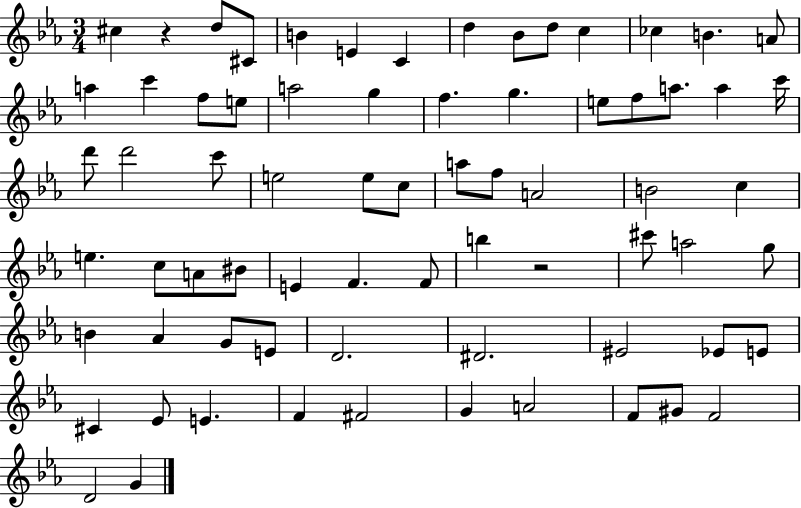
{
  \clef treble
  \numericTimeSignature
  \time 3/4
  \key ees \major
  cis''4 r4 d''8 cis'8 | b'4 e'4 c'4 | d''4 bes'8 d''8 c''4 | ces''4 b'4. a'8 | \break a''4 c'''4 f''8 e''8 | a''2 g''4 | f''4. g''4. | e''8 f''8 a''8. a''4 c'''16 | \break d'''8 d'''2 c'''8 | e''2 e''8 c''8 | a''8 f''8 a'2 | b'2 c''4 | \break e''4. c''8 a'8 bis'8 | e'4 f'4. f'8 | b''4 r2 | cis'''8 a''2 g''8 | \break b'4 aes'4 g'8 e'8 | d'2. | dis'2. | eis'2 ees'8 e'8 | \break cis'4 ees'8 e'4. | f'4 fis'2 | g'4 a'2 | f'8 gis'8 f'2 | \break d'2 g'4 | \bar "|."
}